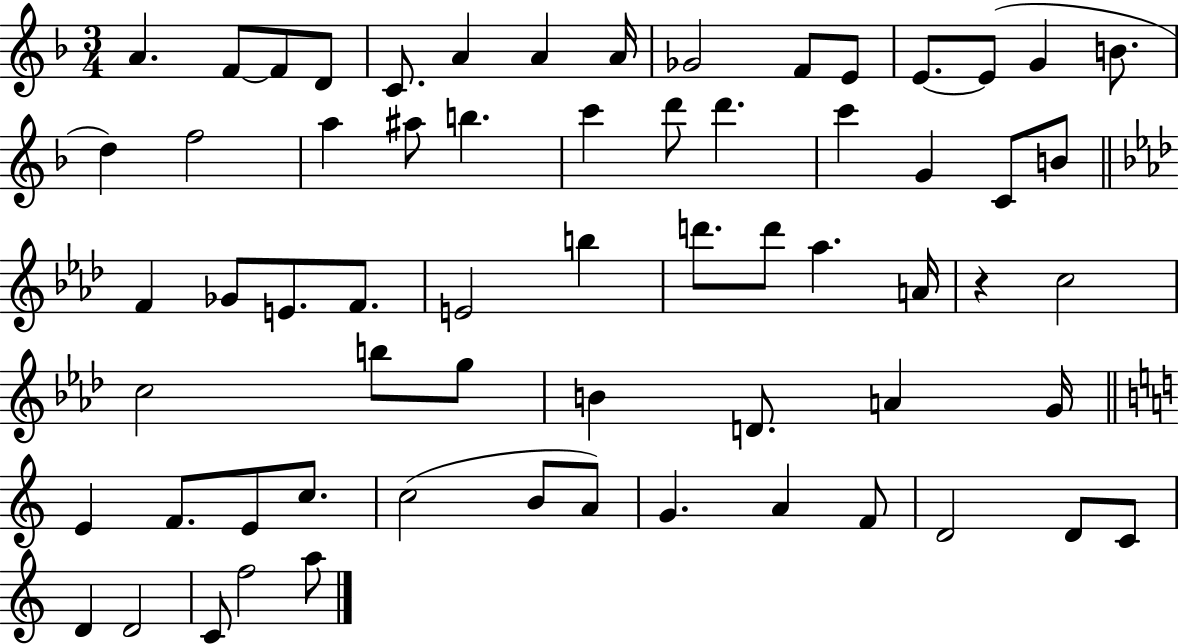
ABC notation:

X:1
T:
M:3/4
L:1/8
K:F
A3 F- F D | C3/2 A2 A2 A/2 | _G4 F E | E3/2- (E G2 =B3/2 |
d2) f4 | a2 ^a =b3 | c'2 d' d'3 | c'2 G2 C =B ||
K:Fm
F2 _G =E3/2 F3/2 | =E4 =b2 | =d'3/2 =d' a3 =A/2 | z2 c4 |
c4 =b g | =B2 =D3/2 =A2 G/2 ||
K:C
E2 F3/2 E c3/2 | (c4 B A) | G3 A2 F | D4 D C |
D2 D4 | C f4 a |]